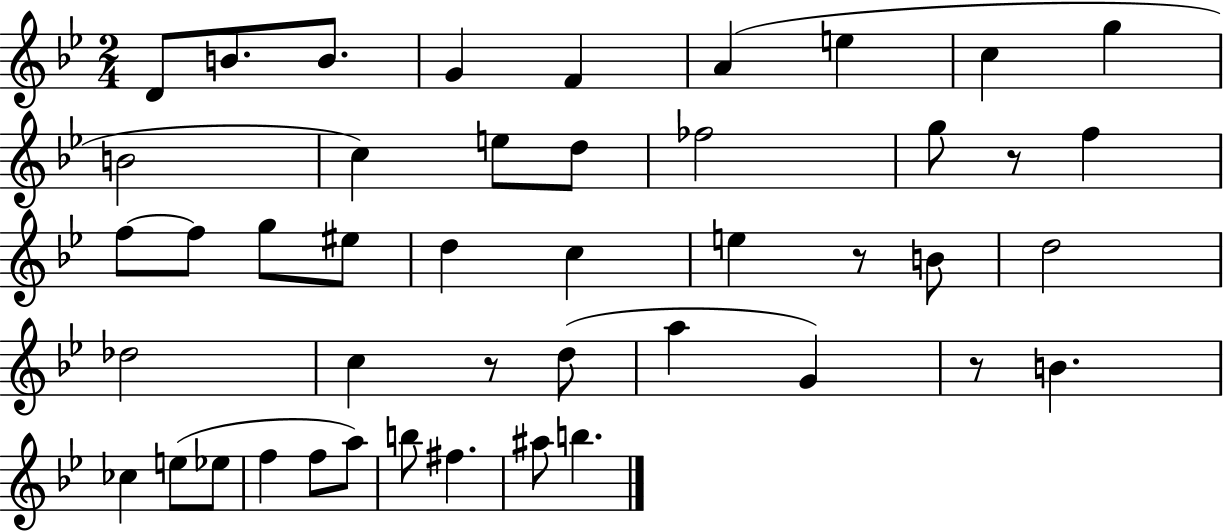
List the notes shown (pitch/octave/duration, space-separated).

D4/e B4/e. B4/e. G4/q F4/q A4/q E5/q C5/q G5/q B4/h C5/q E5/e D5/e Fb5/h G5/e R/e F5/q F5/e F5/e G5/e E#5/e D5/q C5/q E5/q R/e B4/e D5/h Db5/h C5/q R/e D5/e A5/q G4/q R/e B4/q. Cb5/q E5/e Eb5/e F5/q F5/e A5/e B5/e F#5/q. A#5/e B5/q.